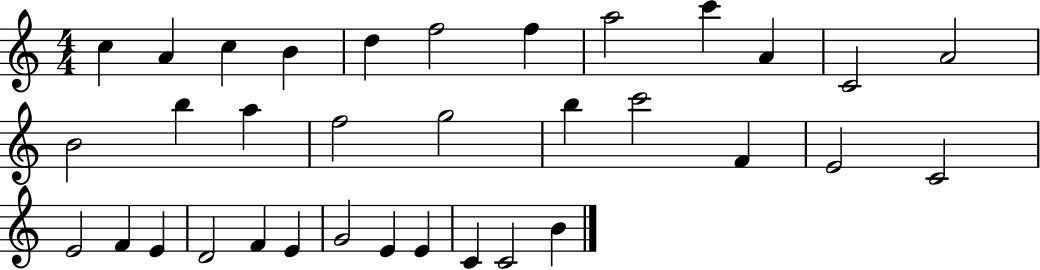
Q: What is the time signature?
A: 4/4